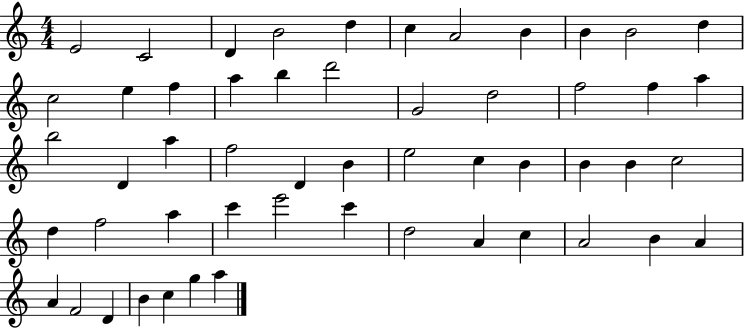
E4/h C4/h D4/q B4/h D5/q C5/q A4/h B4/q B4/q B4/h D5/q C5/h E5/q F5/q A5/q B5/q D6/h G4/h D5/h F5/h F5/q A5/q B5/h D4/q A5/q F5/h D4/q B4/q E5/h C5/q B4/q B4/q B4/q C5/h D5/q F5/h A5/q C6/q E6/h C6/q D5/h A4/q C5/q A4/h B4/q A4/q A4/q F4/h D4/q B4/q C5/q G5/q A5/q